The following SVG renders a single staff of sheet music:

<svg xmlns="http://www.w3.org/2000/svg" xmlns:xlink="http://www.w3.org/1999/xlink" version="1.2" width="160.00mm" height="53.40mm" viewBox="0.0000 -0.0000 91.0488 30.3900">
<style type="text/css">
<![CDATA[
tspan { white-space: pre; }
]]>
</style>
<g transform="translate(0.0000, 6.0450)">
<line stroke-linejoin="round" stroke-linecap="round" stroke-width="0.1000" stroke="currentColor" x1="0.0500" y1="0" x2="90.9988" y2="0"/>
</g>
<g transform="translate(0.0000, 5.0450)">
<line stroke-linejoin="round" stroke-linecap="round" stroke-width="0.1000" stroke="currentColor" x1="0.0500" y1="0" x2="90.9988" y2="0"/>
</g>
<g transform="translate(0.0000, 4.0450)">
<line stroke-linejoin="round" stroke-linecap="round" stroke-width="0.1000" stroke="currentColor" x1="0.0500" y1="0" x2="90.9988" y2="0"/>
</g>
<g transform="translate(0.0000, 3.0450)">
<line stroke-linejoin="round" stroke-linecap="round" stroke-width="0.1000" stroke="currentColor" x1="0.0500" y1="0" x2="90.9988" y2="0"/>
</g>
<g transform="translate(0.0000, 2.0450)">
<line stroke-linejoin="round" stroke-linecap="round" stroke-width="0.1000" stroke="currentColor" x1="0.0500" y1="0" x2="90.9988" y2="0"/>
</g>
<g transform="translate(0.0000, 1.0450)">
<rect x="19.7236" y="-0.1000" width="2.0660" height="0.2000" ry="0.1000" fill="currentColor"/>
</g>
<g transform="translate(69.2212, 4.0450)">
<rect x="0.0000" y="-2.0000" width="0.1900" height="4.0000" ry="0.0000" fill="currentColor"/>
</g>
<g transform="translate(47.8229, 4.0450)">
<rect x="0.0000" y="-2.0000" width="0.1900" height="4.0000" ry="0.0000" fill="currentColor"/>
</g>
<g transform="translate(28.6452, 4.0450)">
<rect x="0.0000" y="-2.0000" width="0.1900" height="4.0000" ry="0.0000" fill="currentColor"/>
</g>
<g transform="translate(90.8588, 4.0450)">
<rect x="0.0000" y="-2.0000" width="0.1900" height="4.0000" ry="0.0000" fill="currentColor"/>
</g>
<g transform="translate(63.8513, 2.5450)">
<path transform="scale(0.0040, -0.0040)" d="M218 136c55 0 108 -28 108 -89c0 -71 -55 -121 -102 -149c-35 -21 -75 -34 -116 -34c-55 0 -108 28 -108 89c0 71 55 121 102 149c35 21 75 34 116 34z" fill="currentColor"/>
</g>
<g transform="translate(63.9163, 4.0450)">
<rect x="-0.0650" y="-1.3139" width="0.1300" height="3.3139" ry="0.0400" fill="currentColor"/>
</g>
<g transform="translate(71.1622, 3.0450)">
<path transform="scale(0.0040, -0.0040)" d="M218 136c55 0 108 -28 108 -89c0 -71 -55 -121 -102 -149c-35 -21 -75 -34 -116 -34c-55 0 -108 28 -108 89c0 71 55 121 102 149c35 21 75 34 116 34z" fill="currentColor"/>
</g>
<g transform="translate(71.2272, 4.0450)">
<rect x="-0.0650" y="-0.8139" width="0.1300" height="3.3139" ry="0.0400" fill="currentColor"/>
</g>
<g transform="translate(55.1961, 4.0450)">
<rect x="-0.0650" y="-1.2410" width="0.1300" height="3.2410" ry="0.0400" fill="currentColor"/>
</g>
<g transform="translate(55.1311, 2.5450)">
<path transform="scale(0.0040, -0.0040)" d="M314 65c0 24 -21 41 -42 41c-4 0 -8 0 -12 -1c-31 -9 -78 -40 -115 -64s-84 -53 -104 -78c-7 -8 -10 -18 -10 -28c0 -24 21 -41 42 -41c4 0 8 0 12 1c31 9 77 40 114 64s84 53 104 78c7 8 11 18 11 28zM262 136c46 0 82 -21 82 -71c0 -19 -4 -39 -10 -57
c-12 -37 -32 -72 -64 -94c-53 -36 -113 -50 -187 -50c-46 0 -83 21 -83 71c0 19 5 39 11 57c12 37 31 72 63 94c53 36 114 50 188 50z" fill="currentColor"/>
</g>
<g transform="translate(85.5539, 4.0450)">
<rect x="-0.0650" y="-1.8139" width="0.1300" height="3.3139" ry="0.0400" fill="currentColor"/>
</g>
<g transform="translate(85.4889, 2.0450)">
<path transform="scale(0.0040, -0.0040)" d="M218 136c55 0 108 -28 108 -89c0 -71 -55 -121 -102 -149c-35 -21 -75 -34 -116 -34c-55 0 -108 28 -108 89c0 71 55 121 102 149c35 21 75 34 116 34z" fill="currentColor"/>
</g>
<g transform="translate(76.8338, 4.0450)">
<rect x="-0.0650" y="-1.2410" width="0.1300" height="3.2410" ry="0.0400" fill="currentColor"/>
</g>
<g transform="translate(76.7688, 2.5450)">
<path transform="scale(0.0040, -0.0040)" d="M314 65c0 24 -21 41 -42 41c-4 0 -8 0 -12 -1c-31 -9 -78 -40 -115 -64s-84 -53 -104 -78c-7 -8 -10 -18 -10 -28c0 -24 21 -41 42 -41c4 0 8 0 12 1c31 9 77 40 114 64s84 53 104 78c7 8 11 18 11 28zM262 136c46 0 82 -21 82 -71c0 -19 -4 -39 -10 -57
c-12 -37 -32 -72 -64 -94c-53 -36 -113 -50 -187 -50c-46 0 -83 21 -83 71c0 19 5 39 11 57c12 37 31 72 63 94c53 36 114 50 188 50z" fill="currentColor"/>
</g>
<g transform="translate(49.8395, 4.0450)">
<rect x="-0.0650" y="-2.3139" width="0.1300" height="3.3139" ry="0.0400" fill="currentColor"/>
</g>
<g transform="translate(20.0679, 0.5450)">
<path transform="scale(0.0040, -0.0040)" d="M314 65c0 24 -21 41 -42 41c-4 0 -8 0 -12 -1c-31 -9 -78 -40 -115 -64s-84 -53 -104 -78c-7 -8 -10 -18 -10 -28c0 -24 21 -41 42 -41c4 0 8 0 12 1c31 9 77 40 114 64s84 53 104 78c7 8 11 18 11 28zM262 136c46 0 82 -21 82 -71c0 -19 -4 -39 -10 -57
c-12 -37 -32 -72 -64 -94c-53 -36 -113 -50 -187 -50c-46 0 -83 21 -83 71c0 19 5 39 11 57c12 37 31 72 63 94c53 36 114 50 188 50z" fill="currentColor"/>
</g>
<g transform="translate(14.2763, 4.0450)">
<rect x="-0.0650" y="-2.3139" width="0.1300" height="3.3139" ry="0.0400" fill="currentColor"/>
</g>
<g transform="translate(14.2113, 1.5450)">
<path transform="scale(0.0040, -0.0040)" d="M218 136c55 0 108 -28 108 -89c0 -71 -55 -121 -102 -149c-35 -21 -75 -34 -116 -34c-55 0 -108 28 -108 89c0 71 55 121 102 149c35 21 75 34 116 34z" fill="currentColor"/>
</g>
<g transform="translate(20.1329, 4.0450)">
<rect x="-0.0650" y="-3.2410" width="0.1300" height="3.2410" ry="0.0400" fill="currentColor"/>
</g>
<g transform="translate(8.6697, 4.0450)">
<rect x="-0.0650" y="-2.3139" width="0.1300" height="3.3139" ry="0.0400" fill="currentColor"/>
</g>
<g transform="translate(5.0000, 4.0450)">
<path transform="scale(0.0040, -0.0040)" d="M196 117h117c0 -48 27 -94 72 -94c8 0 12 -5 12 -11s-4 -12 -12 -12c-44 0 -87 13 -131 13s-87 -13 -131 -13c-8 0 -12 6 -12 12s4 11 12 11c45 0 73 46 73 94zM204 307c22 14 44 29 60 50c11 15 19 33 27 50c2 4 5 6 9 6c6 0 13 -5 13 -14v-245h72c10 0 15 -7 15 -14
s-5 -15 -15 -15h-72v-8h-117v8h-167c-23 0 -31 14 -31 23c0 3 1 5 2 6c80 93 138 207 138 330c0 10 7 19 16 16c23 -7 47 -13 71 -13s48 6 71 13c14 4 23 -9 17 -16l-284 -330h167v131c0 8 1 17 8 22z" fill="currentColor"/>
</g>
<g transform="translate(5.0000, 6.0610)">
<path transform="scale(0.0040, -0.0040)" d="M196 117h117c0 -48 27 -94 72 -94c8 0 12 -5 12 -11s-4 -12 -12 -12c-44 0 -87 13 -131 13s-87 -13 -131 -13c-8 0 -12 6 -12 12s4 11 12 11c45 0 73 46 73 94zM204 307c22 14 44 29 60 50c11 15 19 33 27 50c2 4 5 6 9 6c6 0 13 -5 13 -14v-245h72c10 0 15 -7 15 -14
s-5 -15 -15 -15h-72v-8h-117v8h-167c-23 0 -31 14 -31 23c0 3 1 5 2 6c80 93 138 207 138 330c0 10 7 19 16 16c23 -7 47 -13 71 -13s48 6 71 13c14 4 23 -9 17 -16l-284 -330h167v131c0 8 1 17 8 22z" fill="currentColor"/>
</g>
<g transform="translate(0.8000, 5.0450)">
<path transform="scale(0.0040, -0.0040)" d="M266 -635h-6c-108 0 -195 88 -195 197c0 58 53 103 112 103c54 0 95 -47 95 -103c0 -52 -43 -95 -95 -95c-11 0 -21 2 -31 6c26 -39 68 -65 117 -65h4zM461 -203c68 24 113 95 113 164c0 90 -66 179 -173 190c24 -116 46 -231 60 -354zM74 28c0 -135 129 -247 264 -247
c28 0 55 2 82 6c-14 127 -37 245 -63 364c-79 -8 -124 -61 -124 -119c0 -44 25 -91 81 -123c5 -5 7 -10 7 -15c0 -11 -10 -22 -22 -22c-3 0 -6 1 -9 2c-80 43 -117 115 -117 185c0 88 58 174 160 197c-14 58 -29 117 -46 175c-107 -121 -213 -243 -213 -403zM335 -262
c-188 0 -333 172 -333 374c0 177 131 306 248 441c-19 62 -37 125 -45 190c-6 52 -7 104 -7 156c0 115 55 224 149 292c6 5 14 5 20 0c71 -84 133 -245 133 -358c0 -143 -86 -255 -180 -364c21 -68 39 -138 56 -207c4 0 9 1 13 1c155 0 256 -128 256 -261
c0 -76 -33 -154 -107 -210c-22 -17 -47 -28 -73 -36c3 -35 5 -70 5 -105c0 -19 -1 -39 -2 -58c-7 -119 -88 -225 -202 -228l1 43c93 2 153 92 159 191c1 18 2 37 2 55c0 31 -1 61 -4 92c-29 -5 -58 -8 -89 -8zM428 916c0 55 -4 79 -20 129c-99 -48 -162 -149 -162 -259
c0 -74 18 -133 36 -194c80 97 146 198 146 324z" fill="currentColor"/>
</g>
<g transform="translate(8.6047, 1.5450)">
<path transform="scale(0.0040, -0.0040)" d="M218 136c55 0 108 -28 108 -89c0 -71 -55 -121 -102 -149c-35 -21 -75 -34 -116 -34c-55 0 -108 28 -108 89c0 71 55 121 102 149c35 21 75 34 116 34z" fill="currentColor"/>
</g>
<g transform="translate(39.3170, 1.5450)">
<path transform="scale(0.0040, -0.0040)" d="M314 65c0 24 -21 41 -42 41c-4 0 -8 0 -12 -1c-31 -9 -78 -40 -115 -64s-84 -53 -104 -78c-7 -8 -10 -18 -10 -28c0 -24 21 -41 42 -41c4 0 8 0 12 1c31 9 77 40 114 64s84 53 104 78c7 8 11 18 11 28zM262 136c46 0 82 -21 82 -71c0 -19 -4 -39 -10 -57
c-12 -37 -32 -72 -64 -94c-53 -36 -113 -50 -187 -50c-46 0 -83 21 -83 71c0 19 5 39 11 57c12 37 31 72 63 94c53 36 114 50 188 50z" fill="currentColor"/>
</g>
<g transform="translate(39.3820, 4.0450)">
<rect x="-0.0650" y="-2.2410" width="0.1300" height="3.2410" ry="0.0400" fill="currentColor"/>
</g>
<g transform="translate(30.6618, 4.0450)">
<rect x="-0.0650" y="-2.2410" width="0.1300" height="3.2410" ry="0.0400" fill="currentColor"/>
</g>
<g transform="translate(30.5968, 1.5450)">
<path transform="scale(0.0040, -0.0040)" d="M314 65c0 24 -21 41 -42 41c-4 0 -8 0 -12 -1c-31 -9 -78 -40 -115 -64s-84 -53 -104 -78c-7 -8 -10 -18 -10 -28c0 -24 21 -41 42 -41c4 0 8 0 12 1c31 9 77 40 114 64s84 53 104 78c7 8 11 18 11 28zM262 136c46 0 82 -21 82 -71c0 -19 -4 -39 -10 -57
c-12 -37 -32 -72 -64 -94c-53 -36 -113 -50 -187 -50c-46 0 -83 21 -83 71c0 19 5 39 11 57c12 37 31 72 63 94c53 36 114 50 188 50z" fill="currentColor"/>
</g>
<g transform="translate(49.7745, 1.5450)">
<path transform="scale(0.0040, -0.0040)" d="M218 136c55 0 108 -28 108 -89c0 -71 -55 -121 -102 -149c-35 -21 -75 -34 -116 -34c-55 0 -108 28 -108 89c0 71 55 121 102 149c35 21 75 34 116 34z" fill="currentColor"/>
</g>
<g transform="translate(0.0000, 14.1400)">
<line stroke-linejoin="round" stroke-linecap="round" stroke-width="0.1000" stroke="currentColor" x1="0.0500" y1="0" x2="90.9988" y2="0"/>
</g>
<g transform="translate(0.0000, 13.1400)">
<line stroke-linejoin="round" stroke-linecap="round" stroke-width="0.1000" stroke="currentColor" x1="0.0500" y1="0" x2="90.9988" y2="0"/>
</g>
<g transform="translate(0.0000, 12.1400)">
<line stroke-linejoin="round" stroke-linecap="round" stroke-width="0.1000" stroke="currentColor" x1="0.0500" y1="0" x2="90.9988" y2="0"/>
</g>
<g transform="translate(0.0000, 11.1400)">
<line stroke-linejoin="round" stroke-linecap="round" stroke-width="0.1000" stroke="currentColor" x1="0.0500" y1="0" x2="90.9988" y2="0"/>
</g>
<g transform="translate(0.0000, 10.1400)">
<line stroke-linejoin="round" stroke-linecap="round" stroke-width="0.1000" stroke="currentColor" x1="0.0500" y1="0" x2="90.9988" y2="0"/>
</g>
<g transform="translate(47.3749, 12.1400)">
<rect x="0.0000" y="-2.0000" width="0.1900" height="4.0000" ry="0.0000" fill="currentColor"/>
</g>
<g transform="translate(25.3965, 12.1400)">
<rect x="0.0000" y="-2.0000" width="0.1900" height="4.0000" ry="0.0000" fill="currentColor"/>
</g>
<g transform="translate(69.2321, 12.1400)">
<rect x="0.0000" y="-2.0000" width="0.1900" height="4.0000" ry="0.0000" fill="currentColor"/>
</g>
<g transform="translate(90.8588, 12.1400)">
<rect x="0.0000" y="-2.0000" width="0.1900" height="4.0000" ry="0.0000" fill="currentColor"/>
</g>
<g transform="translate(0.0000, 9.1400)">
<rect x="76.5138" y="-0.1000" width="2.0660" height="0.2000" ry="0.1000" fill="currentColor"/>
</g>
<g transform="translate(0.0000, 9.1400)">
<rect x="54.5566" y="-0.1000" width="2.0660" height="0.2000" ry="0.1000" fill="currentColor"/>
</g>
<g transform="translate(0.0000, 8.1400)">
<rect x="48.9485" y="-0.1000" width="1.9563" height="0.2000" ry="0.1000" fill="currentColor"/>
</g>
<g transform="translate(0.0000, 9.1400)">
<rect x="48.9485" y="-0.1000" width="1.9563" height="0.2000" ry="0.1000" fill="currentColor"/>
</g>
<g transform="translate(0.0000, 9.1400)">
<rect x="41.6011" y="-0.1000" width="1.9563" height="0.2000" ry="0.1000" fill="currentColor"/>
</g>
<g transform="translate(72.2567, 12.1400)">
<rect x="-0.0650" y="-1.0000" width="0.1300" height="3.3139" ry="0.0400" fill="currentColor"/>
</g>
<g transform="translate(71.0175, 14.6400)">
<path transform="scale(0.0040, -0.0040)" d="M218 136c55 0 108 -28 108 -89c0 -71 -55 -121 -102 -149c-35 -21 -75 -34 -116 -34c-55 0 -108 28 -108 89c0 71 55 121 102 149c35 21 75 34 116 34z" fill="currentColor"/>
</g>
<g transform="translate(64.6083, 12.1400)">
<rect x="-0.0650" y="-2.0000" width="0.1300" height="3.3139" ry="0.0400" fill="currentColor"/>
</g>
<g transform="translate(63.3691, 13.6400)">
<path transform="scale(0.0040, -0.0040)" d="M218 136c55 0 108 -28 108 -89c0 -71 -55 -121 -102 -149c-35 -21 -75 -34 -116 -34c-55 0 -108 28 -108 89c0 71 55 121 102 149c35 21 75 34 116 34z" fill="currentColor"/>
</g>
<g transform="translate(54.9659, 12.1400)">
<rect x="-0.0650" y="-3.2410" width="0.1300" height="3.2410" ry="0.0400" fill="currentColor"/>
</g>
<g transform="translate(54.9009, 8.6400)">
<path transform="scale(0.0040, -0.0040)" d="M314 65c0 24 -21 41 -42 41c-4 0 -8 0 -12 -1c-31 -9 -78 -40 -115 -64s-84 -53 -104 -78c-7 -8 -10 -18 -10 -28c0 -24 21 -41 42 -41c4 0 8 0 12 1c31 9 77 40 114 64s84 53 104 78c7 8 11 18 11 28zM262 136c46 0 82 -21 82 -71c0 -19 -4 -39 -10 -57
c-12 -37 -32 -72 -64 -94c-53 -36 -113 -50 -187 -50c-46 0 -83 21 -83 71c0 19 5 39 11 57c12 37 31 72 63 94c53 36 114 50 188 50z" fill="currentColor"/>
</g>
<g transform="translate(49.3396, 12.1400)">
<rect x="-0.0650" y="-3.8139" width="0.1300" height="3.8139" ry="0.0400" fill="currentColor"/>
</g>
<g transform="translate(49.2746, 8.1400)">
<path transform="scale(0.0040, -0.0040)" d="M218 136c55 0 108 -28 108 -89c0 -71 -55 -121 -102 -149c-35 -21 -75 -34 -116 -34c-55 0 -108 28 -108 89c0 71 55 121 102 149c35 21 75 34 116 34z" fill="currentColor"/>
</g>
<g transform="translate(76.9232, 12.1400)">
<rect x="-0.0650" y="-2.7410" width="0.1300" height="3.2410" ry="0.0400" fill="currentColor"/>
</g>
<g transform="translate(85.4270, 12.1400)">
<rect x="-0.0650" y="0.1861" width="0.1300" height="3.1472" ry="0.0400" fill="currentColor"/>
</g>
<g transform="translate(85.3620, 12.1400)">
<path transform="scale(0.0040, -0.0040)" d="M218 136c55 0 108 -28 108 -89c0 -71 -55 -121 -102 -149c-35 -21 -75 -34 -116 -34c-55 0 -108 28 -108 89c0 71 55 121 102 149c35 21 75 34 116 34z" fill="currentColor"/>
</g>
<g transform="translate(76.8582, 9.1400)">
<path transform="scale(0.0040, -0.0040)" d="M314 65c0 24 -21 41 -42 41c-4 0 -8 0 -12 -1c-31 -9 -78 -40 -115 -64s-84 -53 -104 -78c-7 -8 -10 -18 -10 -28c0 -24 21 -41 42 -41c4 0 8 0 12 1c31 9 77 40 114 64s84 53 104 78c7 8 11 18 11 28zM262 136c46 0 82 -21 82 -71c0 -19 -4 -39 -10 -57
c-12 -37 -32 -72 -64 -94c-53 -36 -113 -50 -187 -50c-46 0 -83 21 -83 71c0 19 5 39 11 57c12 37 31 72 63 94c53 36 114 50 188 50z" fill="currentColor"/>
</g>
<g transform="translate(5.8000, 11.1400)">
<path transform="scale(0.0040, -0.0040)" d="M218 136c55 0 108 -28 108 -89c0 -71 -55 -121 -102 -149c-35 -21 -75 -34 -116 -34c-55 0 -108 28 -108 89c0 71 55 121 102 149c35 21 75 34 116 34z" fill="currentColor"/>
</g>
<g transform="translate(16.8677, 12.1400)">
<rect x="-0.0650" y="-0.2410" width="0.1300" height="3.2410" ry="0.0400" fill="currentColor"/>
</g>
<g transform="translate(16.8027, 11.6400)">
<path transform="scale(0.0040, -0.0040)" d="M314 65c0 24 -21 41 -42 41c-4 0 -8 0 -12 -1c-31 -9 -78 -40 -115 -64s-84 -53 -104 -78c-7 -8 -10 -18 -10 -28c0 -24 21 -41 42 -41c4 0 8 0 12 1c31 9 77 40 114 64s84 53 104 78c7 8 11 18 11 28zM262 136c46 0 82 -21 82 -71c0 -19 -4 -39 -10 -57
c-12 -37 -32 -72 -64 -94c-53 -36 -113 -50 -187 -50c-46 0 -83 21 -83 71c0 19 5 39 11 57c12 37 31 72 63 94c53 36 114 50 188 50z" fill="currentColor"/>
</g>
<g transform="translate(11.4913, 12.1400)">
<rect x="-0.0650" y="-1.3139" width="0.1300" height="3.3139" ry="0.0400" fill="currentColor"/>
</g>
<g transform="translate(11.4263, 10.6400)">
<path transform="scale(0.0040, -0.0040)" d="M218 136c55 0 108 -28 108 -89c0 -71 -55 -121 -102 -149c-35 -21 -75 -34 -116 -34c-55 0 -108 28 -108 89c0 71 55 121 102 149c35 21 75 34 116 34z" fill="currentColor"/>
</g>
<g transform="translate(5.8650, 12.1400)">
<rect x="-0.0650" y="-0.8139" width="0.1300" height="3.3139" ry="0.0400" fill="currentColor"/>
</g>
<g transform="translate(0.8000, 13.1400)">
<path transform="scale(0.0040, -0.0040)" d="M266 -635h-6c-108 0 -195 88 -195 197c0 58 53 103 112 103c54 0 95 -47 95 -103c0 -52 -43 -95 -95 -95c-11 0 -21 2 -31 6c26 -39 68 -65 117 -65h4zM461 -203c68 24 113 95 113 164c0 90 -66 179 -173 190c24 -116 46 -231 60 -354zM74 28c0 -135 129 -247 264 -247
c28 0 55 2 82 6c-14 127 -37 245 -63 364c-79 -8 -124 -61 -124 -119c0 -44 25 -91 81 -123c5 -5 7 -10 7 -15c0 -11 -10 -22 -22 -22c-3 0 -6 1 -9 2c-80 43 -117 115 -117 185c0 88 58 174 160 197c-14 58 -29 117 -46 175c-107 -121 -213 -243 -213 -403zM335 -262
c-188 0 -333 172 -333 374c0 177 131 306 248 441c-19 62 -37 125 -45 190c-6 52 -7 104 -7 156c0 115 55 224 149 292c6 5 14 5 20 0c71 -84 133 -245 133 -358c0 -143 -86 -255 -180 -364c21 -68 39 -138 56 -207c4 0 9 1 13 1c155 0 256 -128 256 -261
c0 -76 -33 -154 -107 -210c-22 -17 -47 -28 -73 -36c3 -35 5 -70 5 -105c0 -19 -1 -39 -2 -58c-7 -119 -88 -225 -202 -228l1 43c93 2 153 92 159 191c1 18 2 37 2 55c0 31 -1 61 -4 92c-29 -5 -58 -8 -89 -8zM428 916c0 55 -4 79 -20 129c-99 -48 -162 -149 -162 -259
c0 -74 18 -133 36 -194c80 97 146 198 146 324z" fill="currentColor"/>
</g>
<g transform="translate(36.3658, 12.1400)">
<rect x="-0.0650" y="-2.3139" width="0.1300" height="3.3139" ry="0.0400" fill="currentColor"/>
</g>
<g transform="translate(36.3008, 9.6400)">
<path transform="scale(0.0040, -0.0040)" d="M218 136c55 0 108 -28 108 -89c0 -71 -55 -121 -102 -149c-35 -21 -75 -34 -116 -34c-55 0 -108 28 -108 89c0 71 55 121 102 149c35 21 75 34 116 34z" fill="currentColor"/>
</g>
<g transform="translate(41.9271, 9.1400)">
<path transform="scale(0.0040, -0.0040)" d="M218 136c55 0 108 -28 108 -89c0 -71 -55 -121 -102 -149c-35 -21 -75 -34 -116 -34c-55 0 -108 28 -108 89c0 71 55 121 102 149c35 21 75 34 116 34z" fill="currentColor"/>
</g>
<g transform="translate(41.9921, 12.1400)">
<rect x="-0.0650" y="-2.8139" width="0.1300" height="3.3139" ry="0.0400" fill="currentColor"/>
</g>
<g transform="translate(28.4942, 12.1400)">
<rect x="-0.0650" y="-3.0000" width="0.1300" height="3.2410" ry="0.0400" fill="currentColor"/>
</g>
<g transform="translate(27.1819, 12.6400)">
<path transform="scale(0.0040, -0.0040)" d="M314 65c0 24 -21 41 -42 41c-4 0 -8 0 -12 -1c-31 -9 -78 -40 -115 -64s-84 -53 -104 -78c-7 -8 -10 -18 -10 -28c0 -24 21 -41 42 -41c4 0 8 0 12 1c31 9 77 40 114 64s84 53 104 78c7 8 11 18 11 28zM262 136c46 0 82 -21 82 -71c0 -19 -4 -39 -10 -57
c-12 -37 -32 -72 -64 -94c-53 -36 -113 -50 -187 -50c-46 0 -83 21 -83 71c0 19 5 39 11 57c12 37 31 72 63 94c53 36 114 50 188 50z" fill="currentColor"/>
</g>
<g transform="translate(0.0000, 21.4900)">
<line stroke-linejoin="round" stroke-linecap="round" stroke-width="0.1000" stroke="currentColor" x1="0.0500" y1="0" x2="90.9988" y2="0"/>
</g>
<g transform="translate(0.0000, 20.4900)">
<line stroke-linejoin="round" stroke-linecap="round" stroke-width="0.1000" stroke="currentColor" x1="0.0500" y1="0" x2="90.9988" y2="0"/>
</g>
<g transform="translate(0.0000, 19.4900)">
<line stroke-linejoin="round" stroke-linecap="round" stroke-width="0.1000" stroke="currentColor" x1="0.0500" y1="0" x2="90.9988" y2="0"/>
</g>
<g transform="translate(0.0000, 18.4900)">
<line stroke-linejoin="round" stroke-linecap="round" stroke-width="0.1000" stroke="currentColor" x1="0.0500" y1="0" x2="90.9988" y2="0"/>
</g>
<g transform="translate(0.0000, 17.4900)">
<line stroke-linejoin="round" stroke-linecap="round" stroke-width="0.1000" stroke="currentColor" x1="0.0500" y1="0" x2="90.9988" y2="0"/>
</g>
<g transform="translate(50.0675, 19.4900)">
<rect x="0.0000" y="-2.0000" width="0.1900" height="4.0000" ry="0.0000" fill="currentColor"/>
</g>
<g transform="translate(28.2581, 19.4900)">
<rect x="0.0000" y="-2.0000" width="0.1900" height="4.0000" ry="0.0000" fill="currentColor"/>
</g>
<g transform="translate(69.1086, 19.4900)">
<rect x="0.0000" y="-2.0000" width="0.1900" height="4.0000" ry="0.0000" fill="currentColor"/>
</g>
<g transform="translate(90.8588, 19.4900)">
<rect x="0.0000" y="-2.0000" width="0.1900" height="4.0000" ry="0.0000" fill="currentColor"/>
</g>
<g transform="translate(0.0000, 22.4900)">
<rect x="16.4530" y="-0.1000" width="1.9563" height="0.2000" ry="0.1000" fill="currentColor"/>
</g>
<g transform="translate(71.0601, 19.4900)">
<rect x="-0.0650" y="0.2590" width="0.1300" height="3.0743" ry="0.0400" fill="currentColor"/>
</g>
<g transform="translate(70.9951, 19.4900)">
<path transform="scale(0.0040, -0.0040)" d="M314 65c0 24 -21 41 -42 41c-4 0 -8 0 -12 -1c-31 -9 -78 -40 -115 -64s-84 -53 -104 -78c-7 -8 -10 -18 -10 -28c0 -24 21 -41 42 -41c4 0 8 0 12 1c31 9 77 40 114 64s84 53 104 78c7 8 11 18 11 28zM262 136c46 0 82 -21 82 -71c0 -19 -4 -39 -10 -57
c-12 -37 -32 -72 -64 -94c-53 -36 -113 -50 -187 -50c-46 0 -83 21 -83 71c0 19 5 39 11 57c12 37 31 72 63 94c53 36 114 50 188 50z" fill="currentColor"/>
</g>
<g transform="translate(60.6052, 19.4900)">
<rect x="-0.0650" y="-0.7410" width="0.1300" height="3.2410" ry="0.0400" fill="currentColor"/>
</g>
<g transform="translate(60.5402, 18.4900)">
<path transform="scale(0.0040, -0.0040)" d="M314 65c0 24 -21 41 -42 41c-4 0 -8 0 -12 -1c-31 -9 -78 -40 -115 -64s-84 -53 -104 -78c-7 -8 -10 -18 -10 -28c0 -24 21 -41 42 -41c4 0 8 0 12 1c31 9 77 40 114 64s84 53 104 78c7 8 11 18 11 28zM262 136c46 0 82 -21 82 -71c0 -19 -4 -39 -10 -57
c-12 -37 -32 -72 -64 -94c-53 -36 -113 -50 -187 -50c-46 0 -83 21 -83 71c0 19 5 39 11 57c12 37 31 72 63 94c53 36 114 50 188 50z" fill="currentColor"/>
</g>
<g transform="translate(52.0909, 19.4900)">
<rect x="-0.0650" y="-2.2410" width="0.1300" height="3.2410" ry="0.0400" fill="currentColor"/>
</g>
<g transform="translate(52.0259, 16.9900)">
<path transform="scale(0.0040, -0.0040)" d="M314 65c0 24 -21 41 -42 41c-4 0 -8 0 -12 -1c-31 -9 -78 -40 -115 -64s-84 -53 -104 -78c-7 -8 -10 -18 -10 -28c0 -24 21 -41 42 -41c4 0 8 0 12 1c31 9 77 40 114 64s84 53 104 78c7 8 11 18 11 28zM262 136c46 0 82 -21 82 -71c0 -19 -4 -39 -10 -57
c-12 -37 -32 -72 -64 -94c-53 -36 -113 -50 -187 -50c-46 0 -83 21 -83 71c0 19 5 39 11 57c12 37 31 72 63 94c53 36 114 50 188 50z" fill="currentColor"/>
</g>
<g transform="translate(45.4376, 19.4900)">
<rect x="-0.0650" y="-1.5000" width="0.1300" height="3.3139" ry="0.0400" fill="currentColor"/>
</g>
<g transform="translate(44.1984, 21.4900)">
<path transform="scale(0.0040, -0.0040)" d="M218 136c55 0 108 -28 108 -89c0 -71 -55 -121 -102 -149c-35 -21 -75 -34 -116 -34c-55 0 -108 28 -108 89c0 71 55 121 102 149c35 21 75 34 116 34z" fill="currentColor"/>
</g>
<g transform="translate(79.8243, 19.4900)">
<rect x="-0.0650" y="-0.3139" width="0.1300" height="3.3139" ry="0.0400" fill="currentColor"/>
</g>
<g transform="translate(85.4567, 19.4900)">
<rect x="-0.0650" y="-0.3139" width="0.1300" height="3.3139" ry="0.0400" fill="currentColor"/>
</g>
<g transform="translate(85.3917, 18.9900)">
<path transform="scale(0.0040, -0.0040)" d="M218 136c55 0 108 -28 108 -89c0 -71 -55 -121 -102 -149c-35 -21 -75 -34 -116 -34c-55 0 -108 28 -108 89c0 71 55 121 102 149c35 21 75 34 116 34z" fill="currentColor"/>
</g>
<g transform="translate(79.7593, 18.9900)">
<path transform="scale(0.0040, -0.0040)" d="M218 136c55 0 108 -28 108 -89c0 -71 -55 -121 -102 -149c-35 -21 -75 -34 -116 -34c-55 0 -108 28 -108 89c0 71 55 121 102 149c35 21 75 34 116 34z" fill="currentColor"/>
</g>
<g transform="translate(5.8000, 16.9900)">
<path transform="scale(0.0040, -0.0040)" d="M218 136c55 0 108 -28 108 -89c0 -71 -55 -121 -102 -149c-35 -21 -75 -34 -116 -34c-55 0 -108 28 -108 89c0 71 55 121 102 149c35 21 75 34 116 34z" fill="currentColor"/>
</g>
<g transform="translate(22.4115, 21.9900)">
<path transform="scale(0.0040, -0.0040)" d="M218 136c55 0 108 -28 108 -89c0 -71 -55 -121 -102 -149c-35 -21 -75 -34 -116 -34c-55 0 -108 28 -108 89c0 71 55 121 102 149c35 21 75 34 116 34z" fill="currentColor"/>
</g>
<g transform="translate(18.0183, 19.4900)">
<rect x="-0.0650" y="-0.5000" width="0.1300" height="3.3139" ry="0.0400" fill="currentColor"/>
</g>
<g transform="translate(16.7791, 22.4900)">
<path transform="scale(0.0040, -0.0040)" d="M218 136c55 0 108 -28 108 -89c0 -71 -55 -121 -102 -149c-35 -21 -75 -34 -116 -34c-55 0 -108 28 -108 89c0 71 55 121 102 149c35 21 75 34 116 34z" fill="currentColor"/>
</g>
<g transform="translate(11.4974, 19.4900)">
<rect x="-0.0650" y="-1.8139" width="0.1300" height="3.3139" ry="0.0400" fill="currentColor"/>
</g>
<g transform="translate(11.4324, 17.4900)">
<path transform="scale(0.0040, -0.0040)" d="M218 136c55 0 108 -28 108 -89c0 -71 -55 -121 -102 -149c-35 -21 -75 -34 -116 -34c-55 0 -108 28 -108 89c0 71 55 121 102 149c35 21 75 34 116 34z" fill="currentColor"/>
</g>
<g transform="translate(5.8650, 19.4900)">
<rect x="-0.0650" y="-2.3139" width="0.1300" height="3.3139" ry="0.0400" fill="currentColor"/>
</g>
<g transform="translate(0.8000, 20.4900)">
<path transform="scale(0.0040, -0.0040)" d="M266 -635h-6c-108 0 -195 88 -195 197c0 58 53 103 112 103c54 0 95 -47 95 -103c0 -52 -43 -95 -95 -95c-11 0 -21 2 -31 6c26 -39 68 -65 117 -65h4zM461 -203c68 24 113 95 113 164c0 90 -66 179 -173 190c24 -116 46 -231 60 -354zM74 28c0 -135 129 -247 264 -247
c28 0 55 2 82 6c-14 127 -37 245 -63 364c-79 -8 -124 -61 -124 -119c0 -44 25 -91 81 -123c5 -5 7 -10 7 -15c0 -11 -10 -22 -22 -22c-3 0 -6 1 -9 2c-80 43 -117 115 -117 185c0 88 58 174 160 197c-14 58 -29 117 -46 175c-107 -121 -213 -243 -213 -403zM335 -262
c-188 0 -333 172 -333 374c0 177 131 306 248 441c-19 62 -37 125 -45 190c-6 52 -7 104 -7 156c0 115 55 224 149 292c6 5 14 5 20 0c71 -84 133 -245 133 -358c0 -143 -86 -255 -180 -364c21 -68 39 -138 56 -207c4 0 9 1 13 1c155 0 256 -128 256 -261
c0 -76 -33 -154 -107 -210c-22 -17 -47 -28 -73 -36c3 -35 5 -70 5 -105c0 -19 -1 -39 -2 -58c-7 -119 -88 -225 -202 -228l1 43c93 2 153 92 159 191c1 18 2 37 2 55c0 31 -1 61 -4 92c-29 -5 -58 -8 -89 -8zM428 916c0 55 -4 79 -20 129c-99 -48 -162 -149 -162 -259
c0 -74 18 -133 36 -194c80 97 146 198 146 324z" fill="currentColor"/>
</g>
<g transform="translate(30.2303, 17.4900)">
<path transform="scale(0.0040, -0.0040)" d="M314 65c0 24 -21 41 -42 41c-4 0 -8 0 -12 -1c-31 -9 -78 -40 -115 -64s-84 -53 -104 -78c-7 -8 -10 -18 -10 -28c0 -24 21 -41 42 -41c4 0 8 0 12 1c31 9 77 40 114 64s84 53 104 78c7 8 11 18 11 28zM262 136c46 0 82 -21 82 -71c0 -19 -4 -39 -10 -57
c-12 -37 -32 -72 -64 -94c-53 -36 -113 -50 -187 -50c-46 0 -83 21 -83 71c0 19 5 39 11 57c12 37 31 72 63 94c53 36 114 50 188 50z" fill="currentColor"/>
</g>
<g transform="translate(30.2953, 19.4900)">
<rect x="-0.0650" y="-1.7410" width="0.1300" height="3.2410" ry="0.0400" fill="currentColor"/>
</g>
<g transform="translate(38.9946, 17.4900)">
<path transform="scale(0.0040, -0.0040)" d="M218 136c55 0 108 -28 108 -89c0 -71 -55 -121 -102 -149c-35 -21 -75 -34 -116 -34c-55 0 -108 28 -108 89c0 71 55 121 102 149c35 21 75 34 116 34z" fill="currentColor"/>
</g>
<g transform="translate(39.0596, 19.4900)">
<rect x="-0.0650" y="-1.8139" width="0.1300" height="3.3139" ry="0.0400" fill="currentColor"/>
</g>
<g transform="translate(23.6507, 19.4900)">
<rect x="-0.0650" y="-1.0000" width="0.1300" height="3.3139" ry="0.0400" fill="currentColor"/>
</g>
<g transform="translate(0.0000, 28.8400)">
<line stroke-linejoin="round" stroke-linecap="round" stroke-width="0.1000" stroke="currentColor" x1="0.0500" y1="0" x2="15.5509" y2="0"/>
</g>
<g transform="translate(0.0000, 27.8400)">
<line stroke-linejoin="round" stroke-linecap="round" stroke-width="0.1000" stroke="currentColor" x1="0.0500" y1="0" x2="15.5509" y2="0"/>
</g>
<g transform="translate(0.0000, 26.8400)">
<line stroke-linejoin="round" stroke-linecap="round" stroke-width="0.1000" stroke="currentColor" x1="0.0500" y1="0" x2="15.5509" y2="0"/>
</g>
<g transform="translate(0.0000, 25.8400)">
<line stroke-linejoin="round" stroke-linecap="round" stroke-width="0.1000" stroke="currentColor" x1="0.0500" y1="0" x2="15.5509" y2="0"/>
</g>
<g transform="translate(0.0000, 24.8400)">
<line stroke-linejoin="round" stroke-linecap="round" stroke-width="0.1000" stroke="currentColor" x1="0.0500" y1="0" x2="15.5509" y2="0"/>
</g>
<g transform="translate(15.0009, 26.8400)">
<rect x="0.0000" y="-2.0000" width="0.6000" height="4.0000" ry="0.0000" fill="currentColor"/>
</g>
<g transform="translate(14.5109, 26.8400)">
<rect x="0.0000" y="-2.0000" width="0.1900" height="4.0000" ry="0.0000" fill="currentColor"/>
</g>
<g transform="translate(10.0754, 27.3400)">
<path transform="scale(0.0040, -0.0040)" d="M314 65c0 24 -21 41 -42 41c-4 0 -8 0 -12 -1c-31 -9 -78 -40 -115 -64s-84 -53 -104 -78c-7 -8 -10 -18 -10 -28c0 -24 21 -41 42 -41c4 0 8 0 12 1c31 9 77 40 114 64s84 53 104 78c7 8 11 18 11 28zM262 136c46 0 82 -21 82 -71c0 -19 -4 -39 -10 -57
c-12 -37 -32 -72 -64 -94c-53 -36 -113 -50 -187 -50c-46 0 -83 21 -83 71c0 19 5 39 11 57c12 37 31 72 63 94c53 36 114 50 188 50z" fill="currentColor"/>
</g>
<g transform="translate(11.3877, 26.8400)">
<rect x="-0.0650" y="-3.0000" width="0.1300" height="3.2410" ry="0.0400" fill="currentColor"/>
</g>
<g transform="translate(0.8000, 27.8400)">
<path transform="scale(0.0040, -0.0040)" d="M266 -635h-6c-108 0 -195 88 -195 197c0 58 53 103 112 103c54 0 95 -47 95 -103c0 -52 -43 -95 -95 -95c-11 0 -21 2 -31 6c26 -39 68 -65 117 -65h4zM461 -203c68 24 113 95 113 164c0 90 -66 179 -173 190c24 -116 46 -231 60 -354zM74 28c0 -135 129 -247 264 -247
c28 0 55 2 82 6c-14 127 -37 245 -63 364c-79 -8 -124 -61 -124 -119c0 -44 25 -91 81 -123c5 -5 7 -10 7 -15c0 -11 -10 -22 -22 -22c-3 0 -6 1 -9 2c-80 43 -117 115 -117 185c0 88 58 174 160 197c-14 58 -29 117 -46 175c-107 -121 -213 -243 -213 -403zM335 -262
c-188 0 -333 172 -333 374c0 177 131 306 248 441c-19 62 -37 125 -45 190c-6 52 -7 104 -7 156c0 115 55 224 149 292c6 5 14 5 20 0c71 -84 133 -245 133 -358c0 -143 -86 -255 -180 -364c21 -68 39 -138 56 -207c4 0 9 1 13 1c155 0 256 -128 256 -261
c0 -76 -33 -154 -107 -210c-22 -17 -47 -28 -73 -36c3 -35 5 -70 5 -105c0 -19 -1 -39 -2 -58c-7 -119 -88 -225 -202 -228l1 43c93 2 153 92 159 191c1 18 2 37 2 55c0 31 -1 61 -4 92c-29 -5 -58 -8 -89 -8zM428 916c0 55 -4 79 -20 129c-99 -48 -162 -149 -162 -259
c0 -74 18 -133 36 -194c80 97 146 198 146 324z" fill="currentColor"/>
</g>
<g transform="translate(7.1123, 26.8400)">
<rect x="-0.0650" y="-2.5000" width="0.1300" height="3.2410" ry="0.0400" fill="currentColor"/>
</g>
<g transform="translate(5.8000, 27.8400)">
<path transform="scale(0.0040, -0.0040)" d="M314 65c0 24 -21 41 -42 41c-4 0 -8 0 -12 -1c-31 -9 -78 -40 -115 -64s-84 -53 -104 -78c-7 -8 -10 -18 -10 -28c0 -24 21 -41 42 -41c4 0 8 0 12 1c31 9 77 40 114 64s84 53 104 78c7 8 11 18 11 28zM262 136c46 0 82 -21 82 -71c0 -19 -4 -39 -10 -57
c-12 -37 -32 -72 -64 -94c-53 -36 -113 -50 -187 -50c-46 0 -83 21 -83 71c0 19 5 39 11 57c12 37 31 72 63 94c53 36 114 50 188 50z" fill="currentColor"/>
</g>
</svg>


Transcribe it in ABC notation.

X:1
T:
M:4/4
L:1/8
K:C
g2 g2 b4 | g4 g4 | g2 e4 e2 | d2 e4 f2 |
d2 e2 c4 | A4 g2 a2 | c'2 b4 F2 | D2 a4 B2 |
g2 f2 C2 D2 | f4 f2 E2 | g4 d4 | B4 c2 c2 |
G4 A4 |]